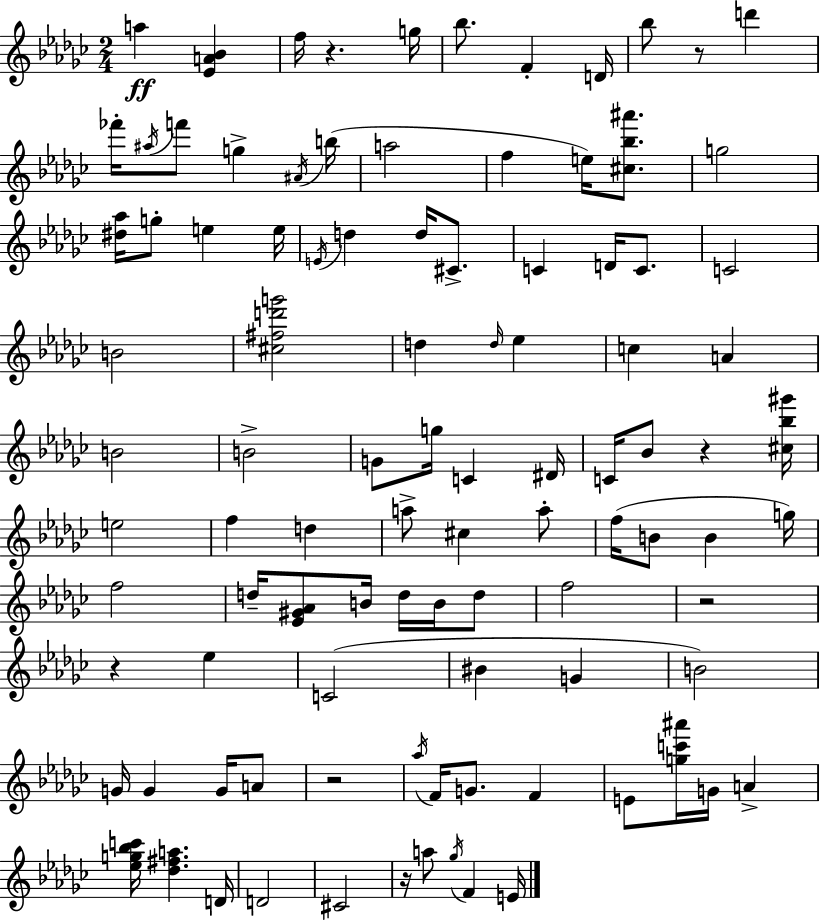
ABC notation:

X:1
T:
M:2/4
L:1/8
K:Ebm
!ff!=a2 [E=AB]2 | f/2 z3 =g/2 | b3/2 .F2 =D/2 | b z =d'2 |
._f'/2 {/^a/2} =f' !accent!=g2 {/^A/2} (=b/2 | =a4 | f2 =e/2) [^cb^a']3/2 | =g4 |
[^da]/2 .=g =e2 =e/2 | {/=E/2} =d2 =d/2 !accent!^C3/2 | =C2 =D/2 =C3/2 | =C4 |
=B4 | [^c^f=d'=g']4 | =d2 {=d/2} e2 | =c2 =A2 |
=B4 | !accent!=B4 | =G =g/2 =C2 ^D/2 | =C/2 B z2 [^cb^g']/2 |
=e4 | f2 =d2 | !accent!=a ^c2 .=a | (f/2 =B =B2 =g/2) |
f4 | !tenuto!=d/2 [E^GA] =B/2 =d/2 =B/2 =d | f4 | z4 |
z2 e2 | (=C4 | ^B2 =G2 | =B4) |
=G/2 =G2 =G/2 =A | z4 | {/a/2} F/2 =G3/2 F2 | =E [=g=c'^a']/2 =G/2 !accent!=A2 |
[e=gb=c']/2 [d^f=a]3 =D/2 | =D4 | ^C4 | z/2 =a {/g/2} F2 =E/2 |]